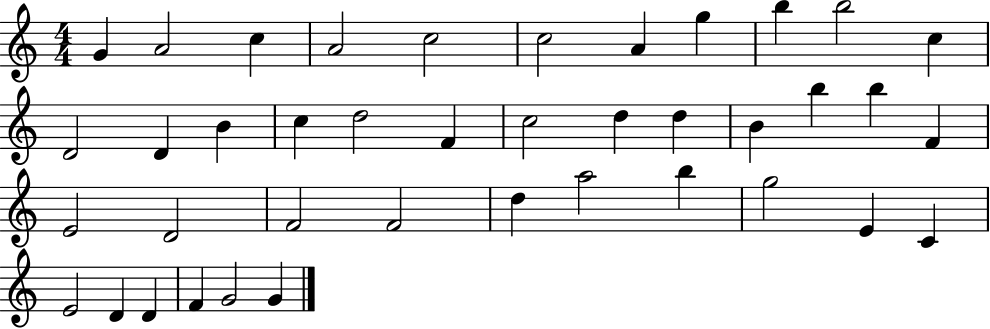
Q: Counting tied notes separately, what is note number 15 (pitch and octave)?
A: C5